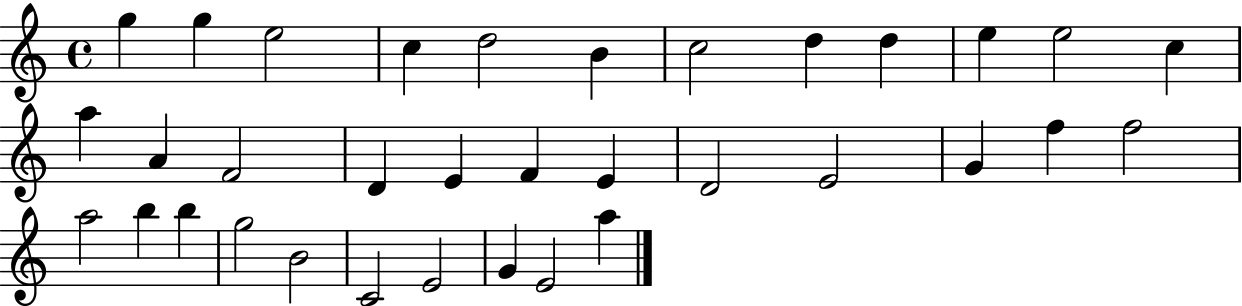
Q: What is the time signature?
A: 4/4